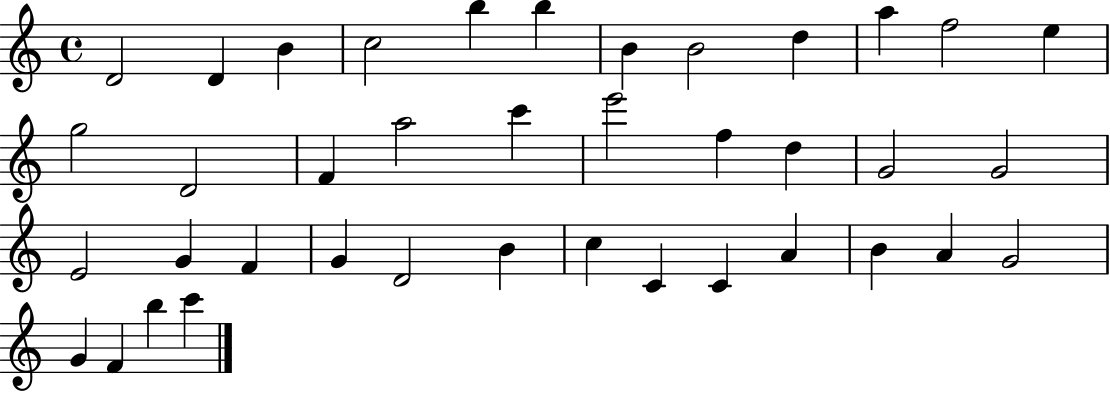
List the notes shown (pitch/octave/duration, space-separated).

D4/h D4/q B4/q C5/h B5/q B5/q B4/q B4/h D5/q A5/q F5/h E5/q G5/h D4/h F4/q A5/h C6/q E6/h F5/q D5/q G4/h G4/h E4/h G4/q F4/q G4/q D4/h B4/q C5/q C4/q C4/q A4/q B4/q A4/q G4/h G4/q F4/q B5/q C6/q